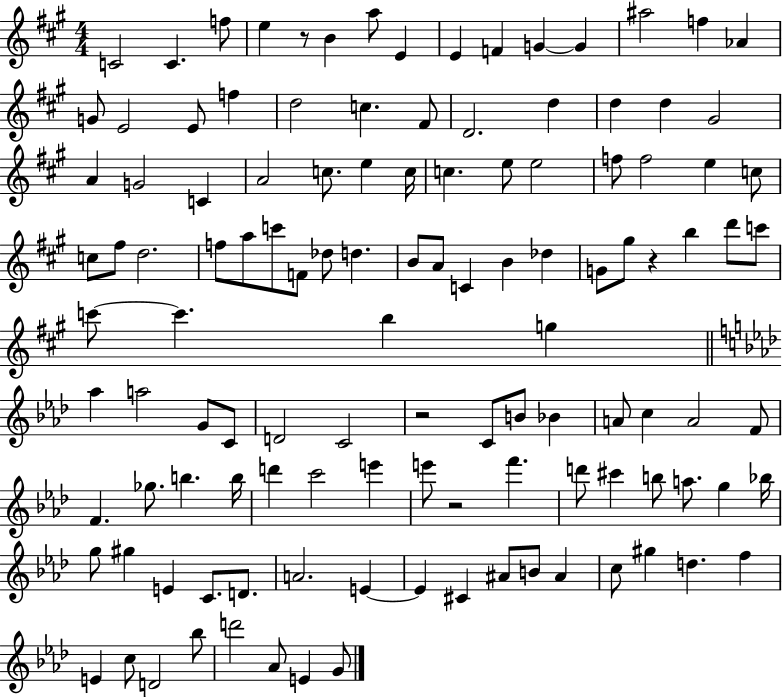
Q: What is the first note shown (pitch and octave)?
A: C4